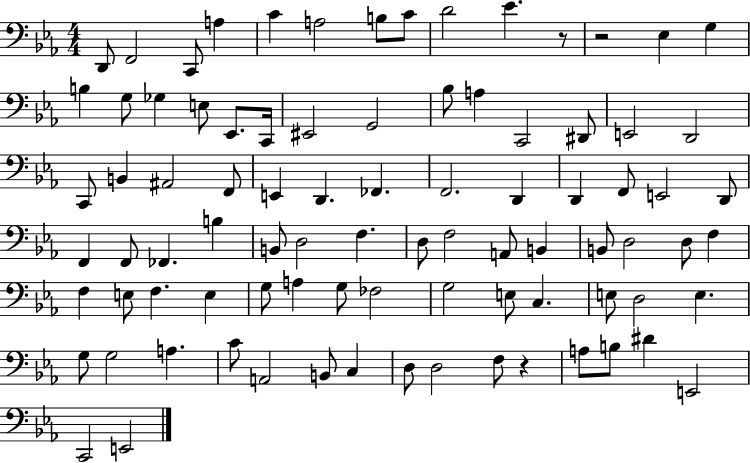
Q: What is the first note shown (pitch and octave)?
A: D2